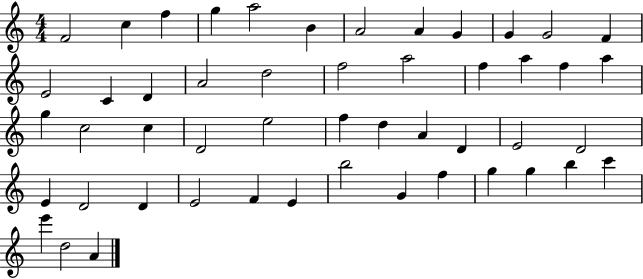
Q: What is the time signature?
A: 4/4